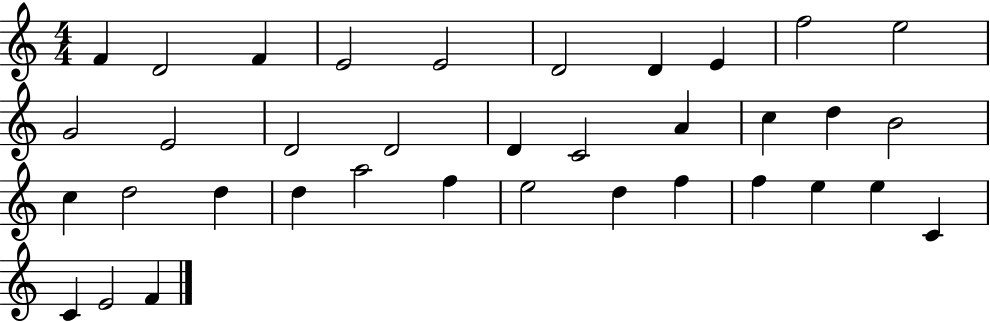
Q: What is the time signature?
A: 4/4